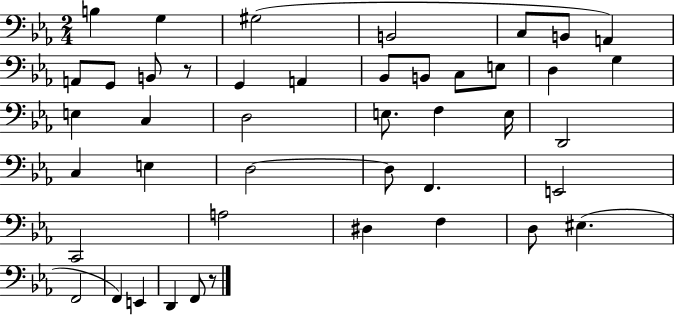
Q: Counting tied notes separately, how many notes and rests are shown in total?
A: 44